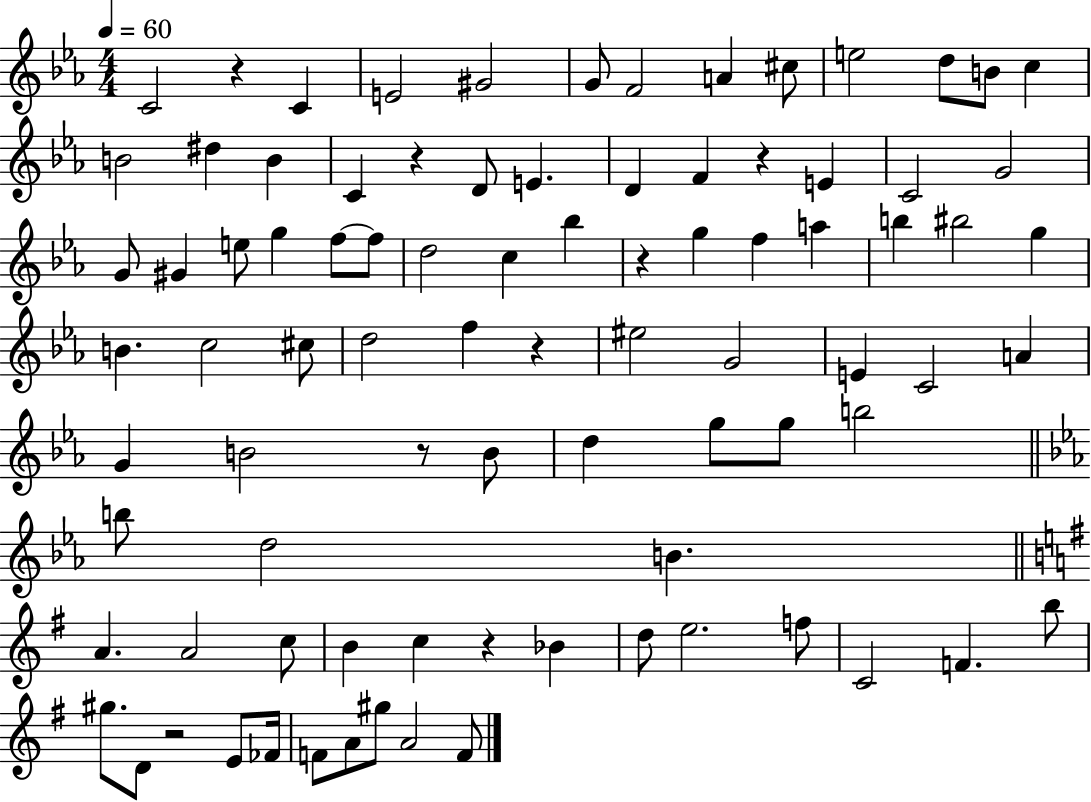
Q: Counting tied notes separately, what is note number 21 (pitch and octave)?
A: E4